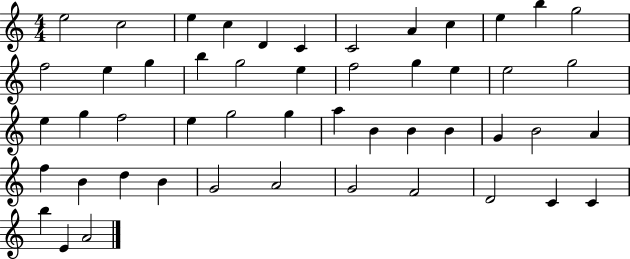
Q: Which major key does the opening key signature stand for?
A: C major